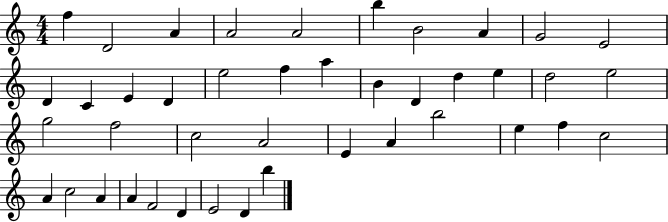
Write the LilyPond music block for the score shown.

{
  \clef treble
  \numericTimeSignature
  \time 4/4
  \key c \major
  f''4 d'2 a'4 | a'2 a'2 | b''4 b'2 a'4 | g'2 e'2 | \break d'4 c'4 e'4 d'4 | e''2 f''4 a''4 | b'4 d'4 d''4 e''4 | d''2 e''2 | \break g''2 f''2 | c''2 a'2 | e'4 a'4 b''2 | e''4 f''4 c''2 | \break a'4 c''2 a'4 | a'4 f'2 d'4 | e'2 d'4 b''4 | \bar "|."
}